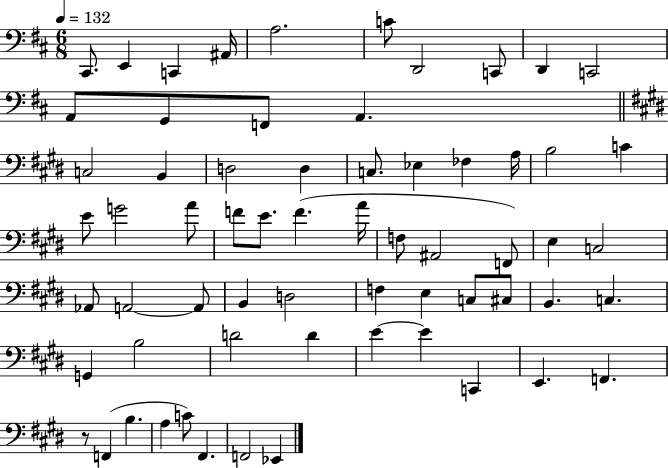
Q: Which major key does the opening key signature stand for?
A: D major